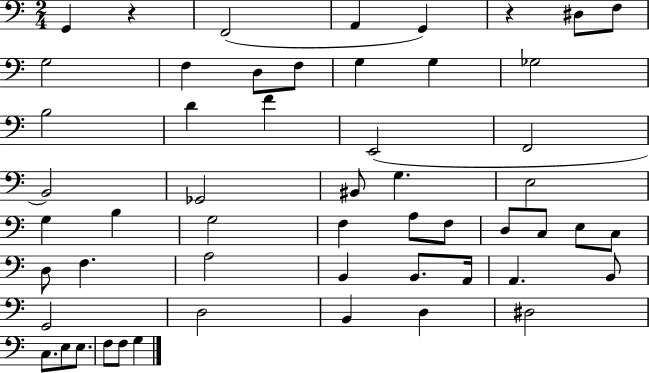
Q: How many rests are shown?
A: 2